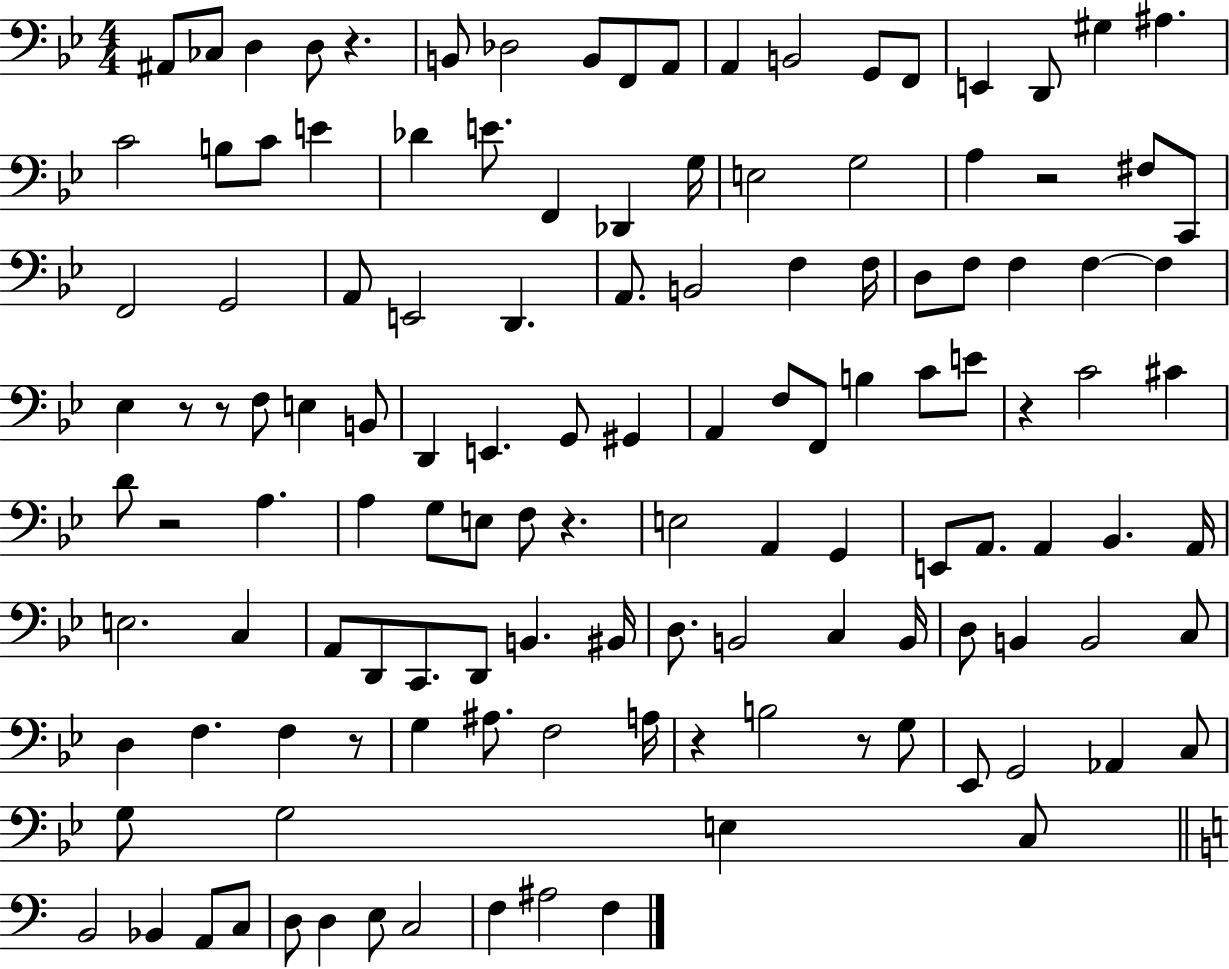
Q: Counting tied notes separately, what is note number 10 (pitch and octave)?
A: A2